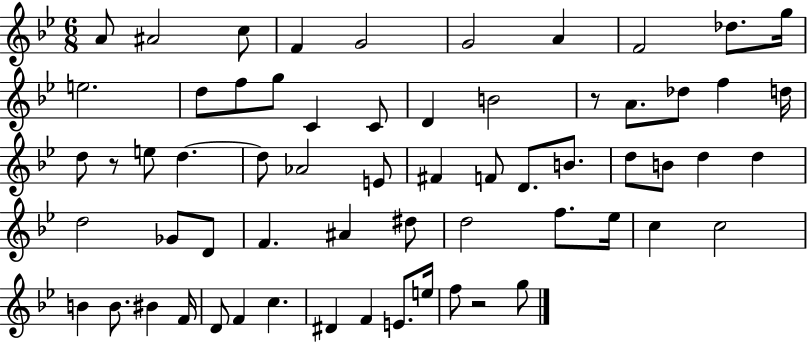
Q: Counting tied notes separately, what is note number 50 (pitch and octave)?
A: B#4